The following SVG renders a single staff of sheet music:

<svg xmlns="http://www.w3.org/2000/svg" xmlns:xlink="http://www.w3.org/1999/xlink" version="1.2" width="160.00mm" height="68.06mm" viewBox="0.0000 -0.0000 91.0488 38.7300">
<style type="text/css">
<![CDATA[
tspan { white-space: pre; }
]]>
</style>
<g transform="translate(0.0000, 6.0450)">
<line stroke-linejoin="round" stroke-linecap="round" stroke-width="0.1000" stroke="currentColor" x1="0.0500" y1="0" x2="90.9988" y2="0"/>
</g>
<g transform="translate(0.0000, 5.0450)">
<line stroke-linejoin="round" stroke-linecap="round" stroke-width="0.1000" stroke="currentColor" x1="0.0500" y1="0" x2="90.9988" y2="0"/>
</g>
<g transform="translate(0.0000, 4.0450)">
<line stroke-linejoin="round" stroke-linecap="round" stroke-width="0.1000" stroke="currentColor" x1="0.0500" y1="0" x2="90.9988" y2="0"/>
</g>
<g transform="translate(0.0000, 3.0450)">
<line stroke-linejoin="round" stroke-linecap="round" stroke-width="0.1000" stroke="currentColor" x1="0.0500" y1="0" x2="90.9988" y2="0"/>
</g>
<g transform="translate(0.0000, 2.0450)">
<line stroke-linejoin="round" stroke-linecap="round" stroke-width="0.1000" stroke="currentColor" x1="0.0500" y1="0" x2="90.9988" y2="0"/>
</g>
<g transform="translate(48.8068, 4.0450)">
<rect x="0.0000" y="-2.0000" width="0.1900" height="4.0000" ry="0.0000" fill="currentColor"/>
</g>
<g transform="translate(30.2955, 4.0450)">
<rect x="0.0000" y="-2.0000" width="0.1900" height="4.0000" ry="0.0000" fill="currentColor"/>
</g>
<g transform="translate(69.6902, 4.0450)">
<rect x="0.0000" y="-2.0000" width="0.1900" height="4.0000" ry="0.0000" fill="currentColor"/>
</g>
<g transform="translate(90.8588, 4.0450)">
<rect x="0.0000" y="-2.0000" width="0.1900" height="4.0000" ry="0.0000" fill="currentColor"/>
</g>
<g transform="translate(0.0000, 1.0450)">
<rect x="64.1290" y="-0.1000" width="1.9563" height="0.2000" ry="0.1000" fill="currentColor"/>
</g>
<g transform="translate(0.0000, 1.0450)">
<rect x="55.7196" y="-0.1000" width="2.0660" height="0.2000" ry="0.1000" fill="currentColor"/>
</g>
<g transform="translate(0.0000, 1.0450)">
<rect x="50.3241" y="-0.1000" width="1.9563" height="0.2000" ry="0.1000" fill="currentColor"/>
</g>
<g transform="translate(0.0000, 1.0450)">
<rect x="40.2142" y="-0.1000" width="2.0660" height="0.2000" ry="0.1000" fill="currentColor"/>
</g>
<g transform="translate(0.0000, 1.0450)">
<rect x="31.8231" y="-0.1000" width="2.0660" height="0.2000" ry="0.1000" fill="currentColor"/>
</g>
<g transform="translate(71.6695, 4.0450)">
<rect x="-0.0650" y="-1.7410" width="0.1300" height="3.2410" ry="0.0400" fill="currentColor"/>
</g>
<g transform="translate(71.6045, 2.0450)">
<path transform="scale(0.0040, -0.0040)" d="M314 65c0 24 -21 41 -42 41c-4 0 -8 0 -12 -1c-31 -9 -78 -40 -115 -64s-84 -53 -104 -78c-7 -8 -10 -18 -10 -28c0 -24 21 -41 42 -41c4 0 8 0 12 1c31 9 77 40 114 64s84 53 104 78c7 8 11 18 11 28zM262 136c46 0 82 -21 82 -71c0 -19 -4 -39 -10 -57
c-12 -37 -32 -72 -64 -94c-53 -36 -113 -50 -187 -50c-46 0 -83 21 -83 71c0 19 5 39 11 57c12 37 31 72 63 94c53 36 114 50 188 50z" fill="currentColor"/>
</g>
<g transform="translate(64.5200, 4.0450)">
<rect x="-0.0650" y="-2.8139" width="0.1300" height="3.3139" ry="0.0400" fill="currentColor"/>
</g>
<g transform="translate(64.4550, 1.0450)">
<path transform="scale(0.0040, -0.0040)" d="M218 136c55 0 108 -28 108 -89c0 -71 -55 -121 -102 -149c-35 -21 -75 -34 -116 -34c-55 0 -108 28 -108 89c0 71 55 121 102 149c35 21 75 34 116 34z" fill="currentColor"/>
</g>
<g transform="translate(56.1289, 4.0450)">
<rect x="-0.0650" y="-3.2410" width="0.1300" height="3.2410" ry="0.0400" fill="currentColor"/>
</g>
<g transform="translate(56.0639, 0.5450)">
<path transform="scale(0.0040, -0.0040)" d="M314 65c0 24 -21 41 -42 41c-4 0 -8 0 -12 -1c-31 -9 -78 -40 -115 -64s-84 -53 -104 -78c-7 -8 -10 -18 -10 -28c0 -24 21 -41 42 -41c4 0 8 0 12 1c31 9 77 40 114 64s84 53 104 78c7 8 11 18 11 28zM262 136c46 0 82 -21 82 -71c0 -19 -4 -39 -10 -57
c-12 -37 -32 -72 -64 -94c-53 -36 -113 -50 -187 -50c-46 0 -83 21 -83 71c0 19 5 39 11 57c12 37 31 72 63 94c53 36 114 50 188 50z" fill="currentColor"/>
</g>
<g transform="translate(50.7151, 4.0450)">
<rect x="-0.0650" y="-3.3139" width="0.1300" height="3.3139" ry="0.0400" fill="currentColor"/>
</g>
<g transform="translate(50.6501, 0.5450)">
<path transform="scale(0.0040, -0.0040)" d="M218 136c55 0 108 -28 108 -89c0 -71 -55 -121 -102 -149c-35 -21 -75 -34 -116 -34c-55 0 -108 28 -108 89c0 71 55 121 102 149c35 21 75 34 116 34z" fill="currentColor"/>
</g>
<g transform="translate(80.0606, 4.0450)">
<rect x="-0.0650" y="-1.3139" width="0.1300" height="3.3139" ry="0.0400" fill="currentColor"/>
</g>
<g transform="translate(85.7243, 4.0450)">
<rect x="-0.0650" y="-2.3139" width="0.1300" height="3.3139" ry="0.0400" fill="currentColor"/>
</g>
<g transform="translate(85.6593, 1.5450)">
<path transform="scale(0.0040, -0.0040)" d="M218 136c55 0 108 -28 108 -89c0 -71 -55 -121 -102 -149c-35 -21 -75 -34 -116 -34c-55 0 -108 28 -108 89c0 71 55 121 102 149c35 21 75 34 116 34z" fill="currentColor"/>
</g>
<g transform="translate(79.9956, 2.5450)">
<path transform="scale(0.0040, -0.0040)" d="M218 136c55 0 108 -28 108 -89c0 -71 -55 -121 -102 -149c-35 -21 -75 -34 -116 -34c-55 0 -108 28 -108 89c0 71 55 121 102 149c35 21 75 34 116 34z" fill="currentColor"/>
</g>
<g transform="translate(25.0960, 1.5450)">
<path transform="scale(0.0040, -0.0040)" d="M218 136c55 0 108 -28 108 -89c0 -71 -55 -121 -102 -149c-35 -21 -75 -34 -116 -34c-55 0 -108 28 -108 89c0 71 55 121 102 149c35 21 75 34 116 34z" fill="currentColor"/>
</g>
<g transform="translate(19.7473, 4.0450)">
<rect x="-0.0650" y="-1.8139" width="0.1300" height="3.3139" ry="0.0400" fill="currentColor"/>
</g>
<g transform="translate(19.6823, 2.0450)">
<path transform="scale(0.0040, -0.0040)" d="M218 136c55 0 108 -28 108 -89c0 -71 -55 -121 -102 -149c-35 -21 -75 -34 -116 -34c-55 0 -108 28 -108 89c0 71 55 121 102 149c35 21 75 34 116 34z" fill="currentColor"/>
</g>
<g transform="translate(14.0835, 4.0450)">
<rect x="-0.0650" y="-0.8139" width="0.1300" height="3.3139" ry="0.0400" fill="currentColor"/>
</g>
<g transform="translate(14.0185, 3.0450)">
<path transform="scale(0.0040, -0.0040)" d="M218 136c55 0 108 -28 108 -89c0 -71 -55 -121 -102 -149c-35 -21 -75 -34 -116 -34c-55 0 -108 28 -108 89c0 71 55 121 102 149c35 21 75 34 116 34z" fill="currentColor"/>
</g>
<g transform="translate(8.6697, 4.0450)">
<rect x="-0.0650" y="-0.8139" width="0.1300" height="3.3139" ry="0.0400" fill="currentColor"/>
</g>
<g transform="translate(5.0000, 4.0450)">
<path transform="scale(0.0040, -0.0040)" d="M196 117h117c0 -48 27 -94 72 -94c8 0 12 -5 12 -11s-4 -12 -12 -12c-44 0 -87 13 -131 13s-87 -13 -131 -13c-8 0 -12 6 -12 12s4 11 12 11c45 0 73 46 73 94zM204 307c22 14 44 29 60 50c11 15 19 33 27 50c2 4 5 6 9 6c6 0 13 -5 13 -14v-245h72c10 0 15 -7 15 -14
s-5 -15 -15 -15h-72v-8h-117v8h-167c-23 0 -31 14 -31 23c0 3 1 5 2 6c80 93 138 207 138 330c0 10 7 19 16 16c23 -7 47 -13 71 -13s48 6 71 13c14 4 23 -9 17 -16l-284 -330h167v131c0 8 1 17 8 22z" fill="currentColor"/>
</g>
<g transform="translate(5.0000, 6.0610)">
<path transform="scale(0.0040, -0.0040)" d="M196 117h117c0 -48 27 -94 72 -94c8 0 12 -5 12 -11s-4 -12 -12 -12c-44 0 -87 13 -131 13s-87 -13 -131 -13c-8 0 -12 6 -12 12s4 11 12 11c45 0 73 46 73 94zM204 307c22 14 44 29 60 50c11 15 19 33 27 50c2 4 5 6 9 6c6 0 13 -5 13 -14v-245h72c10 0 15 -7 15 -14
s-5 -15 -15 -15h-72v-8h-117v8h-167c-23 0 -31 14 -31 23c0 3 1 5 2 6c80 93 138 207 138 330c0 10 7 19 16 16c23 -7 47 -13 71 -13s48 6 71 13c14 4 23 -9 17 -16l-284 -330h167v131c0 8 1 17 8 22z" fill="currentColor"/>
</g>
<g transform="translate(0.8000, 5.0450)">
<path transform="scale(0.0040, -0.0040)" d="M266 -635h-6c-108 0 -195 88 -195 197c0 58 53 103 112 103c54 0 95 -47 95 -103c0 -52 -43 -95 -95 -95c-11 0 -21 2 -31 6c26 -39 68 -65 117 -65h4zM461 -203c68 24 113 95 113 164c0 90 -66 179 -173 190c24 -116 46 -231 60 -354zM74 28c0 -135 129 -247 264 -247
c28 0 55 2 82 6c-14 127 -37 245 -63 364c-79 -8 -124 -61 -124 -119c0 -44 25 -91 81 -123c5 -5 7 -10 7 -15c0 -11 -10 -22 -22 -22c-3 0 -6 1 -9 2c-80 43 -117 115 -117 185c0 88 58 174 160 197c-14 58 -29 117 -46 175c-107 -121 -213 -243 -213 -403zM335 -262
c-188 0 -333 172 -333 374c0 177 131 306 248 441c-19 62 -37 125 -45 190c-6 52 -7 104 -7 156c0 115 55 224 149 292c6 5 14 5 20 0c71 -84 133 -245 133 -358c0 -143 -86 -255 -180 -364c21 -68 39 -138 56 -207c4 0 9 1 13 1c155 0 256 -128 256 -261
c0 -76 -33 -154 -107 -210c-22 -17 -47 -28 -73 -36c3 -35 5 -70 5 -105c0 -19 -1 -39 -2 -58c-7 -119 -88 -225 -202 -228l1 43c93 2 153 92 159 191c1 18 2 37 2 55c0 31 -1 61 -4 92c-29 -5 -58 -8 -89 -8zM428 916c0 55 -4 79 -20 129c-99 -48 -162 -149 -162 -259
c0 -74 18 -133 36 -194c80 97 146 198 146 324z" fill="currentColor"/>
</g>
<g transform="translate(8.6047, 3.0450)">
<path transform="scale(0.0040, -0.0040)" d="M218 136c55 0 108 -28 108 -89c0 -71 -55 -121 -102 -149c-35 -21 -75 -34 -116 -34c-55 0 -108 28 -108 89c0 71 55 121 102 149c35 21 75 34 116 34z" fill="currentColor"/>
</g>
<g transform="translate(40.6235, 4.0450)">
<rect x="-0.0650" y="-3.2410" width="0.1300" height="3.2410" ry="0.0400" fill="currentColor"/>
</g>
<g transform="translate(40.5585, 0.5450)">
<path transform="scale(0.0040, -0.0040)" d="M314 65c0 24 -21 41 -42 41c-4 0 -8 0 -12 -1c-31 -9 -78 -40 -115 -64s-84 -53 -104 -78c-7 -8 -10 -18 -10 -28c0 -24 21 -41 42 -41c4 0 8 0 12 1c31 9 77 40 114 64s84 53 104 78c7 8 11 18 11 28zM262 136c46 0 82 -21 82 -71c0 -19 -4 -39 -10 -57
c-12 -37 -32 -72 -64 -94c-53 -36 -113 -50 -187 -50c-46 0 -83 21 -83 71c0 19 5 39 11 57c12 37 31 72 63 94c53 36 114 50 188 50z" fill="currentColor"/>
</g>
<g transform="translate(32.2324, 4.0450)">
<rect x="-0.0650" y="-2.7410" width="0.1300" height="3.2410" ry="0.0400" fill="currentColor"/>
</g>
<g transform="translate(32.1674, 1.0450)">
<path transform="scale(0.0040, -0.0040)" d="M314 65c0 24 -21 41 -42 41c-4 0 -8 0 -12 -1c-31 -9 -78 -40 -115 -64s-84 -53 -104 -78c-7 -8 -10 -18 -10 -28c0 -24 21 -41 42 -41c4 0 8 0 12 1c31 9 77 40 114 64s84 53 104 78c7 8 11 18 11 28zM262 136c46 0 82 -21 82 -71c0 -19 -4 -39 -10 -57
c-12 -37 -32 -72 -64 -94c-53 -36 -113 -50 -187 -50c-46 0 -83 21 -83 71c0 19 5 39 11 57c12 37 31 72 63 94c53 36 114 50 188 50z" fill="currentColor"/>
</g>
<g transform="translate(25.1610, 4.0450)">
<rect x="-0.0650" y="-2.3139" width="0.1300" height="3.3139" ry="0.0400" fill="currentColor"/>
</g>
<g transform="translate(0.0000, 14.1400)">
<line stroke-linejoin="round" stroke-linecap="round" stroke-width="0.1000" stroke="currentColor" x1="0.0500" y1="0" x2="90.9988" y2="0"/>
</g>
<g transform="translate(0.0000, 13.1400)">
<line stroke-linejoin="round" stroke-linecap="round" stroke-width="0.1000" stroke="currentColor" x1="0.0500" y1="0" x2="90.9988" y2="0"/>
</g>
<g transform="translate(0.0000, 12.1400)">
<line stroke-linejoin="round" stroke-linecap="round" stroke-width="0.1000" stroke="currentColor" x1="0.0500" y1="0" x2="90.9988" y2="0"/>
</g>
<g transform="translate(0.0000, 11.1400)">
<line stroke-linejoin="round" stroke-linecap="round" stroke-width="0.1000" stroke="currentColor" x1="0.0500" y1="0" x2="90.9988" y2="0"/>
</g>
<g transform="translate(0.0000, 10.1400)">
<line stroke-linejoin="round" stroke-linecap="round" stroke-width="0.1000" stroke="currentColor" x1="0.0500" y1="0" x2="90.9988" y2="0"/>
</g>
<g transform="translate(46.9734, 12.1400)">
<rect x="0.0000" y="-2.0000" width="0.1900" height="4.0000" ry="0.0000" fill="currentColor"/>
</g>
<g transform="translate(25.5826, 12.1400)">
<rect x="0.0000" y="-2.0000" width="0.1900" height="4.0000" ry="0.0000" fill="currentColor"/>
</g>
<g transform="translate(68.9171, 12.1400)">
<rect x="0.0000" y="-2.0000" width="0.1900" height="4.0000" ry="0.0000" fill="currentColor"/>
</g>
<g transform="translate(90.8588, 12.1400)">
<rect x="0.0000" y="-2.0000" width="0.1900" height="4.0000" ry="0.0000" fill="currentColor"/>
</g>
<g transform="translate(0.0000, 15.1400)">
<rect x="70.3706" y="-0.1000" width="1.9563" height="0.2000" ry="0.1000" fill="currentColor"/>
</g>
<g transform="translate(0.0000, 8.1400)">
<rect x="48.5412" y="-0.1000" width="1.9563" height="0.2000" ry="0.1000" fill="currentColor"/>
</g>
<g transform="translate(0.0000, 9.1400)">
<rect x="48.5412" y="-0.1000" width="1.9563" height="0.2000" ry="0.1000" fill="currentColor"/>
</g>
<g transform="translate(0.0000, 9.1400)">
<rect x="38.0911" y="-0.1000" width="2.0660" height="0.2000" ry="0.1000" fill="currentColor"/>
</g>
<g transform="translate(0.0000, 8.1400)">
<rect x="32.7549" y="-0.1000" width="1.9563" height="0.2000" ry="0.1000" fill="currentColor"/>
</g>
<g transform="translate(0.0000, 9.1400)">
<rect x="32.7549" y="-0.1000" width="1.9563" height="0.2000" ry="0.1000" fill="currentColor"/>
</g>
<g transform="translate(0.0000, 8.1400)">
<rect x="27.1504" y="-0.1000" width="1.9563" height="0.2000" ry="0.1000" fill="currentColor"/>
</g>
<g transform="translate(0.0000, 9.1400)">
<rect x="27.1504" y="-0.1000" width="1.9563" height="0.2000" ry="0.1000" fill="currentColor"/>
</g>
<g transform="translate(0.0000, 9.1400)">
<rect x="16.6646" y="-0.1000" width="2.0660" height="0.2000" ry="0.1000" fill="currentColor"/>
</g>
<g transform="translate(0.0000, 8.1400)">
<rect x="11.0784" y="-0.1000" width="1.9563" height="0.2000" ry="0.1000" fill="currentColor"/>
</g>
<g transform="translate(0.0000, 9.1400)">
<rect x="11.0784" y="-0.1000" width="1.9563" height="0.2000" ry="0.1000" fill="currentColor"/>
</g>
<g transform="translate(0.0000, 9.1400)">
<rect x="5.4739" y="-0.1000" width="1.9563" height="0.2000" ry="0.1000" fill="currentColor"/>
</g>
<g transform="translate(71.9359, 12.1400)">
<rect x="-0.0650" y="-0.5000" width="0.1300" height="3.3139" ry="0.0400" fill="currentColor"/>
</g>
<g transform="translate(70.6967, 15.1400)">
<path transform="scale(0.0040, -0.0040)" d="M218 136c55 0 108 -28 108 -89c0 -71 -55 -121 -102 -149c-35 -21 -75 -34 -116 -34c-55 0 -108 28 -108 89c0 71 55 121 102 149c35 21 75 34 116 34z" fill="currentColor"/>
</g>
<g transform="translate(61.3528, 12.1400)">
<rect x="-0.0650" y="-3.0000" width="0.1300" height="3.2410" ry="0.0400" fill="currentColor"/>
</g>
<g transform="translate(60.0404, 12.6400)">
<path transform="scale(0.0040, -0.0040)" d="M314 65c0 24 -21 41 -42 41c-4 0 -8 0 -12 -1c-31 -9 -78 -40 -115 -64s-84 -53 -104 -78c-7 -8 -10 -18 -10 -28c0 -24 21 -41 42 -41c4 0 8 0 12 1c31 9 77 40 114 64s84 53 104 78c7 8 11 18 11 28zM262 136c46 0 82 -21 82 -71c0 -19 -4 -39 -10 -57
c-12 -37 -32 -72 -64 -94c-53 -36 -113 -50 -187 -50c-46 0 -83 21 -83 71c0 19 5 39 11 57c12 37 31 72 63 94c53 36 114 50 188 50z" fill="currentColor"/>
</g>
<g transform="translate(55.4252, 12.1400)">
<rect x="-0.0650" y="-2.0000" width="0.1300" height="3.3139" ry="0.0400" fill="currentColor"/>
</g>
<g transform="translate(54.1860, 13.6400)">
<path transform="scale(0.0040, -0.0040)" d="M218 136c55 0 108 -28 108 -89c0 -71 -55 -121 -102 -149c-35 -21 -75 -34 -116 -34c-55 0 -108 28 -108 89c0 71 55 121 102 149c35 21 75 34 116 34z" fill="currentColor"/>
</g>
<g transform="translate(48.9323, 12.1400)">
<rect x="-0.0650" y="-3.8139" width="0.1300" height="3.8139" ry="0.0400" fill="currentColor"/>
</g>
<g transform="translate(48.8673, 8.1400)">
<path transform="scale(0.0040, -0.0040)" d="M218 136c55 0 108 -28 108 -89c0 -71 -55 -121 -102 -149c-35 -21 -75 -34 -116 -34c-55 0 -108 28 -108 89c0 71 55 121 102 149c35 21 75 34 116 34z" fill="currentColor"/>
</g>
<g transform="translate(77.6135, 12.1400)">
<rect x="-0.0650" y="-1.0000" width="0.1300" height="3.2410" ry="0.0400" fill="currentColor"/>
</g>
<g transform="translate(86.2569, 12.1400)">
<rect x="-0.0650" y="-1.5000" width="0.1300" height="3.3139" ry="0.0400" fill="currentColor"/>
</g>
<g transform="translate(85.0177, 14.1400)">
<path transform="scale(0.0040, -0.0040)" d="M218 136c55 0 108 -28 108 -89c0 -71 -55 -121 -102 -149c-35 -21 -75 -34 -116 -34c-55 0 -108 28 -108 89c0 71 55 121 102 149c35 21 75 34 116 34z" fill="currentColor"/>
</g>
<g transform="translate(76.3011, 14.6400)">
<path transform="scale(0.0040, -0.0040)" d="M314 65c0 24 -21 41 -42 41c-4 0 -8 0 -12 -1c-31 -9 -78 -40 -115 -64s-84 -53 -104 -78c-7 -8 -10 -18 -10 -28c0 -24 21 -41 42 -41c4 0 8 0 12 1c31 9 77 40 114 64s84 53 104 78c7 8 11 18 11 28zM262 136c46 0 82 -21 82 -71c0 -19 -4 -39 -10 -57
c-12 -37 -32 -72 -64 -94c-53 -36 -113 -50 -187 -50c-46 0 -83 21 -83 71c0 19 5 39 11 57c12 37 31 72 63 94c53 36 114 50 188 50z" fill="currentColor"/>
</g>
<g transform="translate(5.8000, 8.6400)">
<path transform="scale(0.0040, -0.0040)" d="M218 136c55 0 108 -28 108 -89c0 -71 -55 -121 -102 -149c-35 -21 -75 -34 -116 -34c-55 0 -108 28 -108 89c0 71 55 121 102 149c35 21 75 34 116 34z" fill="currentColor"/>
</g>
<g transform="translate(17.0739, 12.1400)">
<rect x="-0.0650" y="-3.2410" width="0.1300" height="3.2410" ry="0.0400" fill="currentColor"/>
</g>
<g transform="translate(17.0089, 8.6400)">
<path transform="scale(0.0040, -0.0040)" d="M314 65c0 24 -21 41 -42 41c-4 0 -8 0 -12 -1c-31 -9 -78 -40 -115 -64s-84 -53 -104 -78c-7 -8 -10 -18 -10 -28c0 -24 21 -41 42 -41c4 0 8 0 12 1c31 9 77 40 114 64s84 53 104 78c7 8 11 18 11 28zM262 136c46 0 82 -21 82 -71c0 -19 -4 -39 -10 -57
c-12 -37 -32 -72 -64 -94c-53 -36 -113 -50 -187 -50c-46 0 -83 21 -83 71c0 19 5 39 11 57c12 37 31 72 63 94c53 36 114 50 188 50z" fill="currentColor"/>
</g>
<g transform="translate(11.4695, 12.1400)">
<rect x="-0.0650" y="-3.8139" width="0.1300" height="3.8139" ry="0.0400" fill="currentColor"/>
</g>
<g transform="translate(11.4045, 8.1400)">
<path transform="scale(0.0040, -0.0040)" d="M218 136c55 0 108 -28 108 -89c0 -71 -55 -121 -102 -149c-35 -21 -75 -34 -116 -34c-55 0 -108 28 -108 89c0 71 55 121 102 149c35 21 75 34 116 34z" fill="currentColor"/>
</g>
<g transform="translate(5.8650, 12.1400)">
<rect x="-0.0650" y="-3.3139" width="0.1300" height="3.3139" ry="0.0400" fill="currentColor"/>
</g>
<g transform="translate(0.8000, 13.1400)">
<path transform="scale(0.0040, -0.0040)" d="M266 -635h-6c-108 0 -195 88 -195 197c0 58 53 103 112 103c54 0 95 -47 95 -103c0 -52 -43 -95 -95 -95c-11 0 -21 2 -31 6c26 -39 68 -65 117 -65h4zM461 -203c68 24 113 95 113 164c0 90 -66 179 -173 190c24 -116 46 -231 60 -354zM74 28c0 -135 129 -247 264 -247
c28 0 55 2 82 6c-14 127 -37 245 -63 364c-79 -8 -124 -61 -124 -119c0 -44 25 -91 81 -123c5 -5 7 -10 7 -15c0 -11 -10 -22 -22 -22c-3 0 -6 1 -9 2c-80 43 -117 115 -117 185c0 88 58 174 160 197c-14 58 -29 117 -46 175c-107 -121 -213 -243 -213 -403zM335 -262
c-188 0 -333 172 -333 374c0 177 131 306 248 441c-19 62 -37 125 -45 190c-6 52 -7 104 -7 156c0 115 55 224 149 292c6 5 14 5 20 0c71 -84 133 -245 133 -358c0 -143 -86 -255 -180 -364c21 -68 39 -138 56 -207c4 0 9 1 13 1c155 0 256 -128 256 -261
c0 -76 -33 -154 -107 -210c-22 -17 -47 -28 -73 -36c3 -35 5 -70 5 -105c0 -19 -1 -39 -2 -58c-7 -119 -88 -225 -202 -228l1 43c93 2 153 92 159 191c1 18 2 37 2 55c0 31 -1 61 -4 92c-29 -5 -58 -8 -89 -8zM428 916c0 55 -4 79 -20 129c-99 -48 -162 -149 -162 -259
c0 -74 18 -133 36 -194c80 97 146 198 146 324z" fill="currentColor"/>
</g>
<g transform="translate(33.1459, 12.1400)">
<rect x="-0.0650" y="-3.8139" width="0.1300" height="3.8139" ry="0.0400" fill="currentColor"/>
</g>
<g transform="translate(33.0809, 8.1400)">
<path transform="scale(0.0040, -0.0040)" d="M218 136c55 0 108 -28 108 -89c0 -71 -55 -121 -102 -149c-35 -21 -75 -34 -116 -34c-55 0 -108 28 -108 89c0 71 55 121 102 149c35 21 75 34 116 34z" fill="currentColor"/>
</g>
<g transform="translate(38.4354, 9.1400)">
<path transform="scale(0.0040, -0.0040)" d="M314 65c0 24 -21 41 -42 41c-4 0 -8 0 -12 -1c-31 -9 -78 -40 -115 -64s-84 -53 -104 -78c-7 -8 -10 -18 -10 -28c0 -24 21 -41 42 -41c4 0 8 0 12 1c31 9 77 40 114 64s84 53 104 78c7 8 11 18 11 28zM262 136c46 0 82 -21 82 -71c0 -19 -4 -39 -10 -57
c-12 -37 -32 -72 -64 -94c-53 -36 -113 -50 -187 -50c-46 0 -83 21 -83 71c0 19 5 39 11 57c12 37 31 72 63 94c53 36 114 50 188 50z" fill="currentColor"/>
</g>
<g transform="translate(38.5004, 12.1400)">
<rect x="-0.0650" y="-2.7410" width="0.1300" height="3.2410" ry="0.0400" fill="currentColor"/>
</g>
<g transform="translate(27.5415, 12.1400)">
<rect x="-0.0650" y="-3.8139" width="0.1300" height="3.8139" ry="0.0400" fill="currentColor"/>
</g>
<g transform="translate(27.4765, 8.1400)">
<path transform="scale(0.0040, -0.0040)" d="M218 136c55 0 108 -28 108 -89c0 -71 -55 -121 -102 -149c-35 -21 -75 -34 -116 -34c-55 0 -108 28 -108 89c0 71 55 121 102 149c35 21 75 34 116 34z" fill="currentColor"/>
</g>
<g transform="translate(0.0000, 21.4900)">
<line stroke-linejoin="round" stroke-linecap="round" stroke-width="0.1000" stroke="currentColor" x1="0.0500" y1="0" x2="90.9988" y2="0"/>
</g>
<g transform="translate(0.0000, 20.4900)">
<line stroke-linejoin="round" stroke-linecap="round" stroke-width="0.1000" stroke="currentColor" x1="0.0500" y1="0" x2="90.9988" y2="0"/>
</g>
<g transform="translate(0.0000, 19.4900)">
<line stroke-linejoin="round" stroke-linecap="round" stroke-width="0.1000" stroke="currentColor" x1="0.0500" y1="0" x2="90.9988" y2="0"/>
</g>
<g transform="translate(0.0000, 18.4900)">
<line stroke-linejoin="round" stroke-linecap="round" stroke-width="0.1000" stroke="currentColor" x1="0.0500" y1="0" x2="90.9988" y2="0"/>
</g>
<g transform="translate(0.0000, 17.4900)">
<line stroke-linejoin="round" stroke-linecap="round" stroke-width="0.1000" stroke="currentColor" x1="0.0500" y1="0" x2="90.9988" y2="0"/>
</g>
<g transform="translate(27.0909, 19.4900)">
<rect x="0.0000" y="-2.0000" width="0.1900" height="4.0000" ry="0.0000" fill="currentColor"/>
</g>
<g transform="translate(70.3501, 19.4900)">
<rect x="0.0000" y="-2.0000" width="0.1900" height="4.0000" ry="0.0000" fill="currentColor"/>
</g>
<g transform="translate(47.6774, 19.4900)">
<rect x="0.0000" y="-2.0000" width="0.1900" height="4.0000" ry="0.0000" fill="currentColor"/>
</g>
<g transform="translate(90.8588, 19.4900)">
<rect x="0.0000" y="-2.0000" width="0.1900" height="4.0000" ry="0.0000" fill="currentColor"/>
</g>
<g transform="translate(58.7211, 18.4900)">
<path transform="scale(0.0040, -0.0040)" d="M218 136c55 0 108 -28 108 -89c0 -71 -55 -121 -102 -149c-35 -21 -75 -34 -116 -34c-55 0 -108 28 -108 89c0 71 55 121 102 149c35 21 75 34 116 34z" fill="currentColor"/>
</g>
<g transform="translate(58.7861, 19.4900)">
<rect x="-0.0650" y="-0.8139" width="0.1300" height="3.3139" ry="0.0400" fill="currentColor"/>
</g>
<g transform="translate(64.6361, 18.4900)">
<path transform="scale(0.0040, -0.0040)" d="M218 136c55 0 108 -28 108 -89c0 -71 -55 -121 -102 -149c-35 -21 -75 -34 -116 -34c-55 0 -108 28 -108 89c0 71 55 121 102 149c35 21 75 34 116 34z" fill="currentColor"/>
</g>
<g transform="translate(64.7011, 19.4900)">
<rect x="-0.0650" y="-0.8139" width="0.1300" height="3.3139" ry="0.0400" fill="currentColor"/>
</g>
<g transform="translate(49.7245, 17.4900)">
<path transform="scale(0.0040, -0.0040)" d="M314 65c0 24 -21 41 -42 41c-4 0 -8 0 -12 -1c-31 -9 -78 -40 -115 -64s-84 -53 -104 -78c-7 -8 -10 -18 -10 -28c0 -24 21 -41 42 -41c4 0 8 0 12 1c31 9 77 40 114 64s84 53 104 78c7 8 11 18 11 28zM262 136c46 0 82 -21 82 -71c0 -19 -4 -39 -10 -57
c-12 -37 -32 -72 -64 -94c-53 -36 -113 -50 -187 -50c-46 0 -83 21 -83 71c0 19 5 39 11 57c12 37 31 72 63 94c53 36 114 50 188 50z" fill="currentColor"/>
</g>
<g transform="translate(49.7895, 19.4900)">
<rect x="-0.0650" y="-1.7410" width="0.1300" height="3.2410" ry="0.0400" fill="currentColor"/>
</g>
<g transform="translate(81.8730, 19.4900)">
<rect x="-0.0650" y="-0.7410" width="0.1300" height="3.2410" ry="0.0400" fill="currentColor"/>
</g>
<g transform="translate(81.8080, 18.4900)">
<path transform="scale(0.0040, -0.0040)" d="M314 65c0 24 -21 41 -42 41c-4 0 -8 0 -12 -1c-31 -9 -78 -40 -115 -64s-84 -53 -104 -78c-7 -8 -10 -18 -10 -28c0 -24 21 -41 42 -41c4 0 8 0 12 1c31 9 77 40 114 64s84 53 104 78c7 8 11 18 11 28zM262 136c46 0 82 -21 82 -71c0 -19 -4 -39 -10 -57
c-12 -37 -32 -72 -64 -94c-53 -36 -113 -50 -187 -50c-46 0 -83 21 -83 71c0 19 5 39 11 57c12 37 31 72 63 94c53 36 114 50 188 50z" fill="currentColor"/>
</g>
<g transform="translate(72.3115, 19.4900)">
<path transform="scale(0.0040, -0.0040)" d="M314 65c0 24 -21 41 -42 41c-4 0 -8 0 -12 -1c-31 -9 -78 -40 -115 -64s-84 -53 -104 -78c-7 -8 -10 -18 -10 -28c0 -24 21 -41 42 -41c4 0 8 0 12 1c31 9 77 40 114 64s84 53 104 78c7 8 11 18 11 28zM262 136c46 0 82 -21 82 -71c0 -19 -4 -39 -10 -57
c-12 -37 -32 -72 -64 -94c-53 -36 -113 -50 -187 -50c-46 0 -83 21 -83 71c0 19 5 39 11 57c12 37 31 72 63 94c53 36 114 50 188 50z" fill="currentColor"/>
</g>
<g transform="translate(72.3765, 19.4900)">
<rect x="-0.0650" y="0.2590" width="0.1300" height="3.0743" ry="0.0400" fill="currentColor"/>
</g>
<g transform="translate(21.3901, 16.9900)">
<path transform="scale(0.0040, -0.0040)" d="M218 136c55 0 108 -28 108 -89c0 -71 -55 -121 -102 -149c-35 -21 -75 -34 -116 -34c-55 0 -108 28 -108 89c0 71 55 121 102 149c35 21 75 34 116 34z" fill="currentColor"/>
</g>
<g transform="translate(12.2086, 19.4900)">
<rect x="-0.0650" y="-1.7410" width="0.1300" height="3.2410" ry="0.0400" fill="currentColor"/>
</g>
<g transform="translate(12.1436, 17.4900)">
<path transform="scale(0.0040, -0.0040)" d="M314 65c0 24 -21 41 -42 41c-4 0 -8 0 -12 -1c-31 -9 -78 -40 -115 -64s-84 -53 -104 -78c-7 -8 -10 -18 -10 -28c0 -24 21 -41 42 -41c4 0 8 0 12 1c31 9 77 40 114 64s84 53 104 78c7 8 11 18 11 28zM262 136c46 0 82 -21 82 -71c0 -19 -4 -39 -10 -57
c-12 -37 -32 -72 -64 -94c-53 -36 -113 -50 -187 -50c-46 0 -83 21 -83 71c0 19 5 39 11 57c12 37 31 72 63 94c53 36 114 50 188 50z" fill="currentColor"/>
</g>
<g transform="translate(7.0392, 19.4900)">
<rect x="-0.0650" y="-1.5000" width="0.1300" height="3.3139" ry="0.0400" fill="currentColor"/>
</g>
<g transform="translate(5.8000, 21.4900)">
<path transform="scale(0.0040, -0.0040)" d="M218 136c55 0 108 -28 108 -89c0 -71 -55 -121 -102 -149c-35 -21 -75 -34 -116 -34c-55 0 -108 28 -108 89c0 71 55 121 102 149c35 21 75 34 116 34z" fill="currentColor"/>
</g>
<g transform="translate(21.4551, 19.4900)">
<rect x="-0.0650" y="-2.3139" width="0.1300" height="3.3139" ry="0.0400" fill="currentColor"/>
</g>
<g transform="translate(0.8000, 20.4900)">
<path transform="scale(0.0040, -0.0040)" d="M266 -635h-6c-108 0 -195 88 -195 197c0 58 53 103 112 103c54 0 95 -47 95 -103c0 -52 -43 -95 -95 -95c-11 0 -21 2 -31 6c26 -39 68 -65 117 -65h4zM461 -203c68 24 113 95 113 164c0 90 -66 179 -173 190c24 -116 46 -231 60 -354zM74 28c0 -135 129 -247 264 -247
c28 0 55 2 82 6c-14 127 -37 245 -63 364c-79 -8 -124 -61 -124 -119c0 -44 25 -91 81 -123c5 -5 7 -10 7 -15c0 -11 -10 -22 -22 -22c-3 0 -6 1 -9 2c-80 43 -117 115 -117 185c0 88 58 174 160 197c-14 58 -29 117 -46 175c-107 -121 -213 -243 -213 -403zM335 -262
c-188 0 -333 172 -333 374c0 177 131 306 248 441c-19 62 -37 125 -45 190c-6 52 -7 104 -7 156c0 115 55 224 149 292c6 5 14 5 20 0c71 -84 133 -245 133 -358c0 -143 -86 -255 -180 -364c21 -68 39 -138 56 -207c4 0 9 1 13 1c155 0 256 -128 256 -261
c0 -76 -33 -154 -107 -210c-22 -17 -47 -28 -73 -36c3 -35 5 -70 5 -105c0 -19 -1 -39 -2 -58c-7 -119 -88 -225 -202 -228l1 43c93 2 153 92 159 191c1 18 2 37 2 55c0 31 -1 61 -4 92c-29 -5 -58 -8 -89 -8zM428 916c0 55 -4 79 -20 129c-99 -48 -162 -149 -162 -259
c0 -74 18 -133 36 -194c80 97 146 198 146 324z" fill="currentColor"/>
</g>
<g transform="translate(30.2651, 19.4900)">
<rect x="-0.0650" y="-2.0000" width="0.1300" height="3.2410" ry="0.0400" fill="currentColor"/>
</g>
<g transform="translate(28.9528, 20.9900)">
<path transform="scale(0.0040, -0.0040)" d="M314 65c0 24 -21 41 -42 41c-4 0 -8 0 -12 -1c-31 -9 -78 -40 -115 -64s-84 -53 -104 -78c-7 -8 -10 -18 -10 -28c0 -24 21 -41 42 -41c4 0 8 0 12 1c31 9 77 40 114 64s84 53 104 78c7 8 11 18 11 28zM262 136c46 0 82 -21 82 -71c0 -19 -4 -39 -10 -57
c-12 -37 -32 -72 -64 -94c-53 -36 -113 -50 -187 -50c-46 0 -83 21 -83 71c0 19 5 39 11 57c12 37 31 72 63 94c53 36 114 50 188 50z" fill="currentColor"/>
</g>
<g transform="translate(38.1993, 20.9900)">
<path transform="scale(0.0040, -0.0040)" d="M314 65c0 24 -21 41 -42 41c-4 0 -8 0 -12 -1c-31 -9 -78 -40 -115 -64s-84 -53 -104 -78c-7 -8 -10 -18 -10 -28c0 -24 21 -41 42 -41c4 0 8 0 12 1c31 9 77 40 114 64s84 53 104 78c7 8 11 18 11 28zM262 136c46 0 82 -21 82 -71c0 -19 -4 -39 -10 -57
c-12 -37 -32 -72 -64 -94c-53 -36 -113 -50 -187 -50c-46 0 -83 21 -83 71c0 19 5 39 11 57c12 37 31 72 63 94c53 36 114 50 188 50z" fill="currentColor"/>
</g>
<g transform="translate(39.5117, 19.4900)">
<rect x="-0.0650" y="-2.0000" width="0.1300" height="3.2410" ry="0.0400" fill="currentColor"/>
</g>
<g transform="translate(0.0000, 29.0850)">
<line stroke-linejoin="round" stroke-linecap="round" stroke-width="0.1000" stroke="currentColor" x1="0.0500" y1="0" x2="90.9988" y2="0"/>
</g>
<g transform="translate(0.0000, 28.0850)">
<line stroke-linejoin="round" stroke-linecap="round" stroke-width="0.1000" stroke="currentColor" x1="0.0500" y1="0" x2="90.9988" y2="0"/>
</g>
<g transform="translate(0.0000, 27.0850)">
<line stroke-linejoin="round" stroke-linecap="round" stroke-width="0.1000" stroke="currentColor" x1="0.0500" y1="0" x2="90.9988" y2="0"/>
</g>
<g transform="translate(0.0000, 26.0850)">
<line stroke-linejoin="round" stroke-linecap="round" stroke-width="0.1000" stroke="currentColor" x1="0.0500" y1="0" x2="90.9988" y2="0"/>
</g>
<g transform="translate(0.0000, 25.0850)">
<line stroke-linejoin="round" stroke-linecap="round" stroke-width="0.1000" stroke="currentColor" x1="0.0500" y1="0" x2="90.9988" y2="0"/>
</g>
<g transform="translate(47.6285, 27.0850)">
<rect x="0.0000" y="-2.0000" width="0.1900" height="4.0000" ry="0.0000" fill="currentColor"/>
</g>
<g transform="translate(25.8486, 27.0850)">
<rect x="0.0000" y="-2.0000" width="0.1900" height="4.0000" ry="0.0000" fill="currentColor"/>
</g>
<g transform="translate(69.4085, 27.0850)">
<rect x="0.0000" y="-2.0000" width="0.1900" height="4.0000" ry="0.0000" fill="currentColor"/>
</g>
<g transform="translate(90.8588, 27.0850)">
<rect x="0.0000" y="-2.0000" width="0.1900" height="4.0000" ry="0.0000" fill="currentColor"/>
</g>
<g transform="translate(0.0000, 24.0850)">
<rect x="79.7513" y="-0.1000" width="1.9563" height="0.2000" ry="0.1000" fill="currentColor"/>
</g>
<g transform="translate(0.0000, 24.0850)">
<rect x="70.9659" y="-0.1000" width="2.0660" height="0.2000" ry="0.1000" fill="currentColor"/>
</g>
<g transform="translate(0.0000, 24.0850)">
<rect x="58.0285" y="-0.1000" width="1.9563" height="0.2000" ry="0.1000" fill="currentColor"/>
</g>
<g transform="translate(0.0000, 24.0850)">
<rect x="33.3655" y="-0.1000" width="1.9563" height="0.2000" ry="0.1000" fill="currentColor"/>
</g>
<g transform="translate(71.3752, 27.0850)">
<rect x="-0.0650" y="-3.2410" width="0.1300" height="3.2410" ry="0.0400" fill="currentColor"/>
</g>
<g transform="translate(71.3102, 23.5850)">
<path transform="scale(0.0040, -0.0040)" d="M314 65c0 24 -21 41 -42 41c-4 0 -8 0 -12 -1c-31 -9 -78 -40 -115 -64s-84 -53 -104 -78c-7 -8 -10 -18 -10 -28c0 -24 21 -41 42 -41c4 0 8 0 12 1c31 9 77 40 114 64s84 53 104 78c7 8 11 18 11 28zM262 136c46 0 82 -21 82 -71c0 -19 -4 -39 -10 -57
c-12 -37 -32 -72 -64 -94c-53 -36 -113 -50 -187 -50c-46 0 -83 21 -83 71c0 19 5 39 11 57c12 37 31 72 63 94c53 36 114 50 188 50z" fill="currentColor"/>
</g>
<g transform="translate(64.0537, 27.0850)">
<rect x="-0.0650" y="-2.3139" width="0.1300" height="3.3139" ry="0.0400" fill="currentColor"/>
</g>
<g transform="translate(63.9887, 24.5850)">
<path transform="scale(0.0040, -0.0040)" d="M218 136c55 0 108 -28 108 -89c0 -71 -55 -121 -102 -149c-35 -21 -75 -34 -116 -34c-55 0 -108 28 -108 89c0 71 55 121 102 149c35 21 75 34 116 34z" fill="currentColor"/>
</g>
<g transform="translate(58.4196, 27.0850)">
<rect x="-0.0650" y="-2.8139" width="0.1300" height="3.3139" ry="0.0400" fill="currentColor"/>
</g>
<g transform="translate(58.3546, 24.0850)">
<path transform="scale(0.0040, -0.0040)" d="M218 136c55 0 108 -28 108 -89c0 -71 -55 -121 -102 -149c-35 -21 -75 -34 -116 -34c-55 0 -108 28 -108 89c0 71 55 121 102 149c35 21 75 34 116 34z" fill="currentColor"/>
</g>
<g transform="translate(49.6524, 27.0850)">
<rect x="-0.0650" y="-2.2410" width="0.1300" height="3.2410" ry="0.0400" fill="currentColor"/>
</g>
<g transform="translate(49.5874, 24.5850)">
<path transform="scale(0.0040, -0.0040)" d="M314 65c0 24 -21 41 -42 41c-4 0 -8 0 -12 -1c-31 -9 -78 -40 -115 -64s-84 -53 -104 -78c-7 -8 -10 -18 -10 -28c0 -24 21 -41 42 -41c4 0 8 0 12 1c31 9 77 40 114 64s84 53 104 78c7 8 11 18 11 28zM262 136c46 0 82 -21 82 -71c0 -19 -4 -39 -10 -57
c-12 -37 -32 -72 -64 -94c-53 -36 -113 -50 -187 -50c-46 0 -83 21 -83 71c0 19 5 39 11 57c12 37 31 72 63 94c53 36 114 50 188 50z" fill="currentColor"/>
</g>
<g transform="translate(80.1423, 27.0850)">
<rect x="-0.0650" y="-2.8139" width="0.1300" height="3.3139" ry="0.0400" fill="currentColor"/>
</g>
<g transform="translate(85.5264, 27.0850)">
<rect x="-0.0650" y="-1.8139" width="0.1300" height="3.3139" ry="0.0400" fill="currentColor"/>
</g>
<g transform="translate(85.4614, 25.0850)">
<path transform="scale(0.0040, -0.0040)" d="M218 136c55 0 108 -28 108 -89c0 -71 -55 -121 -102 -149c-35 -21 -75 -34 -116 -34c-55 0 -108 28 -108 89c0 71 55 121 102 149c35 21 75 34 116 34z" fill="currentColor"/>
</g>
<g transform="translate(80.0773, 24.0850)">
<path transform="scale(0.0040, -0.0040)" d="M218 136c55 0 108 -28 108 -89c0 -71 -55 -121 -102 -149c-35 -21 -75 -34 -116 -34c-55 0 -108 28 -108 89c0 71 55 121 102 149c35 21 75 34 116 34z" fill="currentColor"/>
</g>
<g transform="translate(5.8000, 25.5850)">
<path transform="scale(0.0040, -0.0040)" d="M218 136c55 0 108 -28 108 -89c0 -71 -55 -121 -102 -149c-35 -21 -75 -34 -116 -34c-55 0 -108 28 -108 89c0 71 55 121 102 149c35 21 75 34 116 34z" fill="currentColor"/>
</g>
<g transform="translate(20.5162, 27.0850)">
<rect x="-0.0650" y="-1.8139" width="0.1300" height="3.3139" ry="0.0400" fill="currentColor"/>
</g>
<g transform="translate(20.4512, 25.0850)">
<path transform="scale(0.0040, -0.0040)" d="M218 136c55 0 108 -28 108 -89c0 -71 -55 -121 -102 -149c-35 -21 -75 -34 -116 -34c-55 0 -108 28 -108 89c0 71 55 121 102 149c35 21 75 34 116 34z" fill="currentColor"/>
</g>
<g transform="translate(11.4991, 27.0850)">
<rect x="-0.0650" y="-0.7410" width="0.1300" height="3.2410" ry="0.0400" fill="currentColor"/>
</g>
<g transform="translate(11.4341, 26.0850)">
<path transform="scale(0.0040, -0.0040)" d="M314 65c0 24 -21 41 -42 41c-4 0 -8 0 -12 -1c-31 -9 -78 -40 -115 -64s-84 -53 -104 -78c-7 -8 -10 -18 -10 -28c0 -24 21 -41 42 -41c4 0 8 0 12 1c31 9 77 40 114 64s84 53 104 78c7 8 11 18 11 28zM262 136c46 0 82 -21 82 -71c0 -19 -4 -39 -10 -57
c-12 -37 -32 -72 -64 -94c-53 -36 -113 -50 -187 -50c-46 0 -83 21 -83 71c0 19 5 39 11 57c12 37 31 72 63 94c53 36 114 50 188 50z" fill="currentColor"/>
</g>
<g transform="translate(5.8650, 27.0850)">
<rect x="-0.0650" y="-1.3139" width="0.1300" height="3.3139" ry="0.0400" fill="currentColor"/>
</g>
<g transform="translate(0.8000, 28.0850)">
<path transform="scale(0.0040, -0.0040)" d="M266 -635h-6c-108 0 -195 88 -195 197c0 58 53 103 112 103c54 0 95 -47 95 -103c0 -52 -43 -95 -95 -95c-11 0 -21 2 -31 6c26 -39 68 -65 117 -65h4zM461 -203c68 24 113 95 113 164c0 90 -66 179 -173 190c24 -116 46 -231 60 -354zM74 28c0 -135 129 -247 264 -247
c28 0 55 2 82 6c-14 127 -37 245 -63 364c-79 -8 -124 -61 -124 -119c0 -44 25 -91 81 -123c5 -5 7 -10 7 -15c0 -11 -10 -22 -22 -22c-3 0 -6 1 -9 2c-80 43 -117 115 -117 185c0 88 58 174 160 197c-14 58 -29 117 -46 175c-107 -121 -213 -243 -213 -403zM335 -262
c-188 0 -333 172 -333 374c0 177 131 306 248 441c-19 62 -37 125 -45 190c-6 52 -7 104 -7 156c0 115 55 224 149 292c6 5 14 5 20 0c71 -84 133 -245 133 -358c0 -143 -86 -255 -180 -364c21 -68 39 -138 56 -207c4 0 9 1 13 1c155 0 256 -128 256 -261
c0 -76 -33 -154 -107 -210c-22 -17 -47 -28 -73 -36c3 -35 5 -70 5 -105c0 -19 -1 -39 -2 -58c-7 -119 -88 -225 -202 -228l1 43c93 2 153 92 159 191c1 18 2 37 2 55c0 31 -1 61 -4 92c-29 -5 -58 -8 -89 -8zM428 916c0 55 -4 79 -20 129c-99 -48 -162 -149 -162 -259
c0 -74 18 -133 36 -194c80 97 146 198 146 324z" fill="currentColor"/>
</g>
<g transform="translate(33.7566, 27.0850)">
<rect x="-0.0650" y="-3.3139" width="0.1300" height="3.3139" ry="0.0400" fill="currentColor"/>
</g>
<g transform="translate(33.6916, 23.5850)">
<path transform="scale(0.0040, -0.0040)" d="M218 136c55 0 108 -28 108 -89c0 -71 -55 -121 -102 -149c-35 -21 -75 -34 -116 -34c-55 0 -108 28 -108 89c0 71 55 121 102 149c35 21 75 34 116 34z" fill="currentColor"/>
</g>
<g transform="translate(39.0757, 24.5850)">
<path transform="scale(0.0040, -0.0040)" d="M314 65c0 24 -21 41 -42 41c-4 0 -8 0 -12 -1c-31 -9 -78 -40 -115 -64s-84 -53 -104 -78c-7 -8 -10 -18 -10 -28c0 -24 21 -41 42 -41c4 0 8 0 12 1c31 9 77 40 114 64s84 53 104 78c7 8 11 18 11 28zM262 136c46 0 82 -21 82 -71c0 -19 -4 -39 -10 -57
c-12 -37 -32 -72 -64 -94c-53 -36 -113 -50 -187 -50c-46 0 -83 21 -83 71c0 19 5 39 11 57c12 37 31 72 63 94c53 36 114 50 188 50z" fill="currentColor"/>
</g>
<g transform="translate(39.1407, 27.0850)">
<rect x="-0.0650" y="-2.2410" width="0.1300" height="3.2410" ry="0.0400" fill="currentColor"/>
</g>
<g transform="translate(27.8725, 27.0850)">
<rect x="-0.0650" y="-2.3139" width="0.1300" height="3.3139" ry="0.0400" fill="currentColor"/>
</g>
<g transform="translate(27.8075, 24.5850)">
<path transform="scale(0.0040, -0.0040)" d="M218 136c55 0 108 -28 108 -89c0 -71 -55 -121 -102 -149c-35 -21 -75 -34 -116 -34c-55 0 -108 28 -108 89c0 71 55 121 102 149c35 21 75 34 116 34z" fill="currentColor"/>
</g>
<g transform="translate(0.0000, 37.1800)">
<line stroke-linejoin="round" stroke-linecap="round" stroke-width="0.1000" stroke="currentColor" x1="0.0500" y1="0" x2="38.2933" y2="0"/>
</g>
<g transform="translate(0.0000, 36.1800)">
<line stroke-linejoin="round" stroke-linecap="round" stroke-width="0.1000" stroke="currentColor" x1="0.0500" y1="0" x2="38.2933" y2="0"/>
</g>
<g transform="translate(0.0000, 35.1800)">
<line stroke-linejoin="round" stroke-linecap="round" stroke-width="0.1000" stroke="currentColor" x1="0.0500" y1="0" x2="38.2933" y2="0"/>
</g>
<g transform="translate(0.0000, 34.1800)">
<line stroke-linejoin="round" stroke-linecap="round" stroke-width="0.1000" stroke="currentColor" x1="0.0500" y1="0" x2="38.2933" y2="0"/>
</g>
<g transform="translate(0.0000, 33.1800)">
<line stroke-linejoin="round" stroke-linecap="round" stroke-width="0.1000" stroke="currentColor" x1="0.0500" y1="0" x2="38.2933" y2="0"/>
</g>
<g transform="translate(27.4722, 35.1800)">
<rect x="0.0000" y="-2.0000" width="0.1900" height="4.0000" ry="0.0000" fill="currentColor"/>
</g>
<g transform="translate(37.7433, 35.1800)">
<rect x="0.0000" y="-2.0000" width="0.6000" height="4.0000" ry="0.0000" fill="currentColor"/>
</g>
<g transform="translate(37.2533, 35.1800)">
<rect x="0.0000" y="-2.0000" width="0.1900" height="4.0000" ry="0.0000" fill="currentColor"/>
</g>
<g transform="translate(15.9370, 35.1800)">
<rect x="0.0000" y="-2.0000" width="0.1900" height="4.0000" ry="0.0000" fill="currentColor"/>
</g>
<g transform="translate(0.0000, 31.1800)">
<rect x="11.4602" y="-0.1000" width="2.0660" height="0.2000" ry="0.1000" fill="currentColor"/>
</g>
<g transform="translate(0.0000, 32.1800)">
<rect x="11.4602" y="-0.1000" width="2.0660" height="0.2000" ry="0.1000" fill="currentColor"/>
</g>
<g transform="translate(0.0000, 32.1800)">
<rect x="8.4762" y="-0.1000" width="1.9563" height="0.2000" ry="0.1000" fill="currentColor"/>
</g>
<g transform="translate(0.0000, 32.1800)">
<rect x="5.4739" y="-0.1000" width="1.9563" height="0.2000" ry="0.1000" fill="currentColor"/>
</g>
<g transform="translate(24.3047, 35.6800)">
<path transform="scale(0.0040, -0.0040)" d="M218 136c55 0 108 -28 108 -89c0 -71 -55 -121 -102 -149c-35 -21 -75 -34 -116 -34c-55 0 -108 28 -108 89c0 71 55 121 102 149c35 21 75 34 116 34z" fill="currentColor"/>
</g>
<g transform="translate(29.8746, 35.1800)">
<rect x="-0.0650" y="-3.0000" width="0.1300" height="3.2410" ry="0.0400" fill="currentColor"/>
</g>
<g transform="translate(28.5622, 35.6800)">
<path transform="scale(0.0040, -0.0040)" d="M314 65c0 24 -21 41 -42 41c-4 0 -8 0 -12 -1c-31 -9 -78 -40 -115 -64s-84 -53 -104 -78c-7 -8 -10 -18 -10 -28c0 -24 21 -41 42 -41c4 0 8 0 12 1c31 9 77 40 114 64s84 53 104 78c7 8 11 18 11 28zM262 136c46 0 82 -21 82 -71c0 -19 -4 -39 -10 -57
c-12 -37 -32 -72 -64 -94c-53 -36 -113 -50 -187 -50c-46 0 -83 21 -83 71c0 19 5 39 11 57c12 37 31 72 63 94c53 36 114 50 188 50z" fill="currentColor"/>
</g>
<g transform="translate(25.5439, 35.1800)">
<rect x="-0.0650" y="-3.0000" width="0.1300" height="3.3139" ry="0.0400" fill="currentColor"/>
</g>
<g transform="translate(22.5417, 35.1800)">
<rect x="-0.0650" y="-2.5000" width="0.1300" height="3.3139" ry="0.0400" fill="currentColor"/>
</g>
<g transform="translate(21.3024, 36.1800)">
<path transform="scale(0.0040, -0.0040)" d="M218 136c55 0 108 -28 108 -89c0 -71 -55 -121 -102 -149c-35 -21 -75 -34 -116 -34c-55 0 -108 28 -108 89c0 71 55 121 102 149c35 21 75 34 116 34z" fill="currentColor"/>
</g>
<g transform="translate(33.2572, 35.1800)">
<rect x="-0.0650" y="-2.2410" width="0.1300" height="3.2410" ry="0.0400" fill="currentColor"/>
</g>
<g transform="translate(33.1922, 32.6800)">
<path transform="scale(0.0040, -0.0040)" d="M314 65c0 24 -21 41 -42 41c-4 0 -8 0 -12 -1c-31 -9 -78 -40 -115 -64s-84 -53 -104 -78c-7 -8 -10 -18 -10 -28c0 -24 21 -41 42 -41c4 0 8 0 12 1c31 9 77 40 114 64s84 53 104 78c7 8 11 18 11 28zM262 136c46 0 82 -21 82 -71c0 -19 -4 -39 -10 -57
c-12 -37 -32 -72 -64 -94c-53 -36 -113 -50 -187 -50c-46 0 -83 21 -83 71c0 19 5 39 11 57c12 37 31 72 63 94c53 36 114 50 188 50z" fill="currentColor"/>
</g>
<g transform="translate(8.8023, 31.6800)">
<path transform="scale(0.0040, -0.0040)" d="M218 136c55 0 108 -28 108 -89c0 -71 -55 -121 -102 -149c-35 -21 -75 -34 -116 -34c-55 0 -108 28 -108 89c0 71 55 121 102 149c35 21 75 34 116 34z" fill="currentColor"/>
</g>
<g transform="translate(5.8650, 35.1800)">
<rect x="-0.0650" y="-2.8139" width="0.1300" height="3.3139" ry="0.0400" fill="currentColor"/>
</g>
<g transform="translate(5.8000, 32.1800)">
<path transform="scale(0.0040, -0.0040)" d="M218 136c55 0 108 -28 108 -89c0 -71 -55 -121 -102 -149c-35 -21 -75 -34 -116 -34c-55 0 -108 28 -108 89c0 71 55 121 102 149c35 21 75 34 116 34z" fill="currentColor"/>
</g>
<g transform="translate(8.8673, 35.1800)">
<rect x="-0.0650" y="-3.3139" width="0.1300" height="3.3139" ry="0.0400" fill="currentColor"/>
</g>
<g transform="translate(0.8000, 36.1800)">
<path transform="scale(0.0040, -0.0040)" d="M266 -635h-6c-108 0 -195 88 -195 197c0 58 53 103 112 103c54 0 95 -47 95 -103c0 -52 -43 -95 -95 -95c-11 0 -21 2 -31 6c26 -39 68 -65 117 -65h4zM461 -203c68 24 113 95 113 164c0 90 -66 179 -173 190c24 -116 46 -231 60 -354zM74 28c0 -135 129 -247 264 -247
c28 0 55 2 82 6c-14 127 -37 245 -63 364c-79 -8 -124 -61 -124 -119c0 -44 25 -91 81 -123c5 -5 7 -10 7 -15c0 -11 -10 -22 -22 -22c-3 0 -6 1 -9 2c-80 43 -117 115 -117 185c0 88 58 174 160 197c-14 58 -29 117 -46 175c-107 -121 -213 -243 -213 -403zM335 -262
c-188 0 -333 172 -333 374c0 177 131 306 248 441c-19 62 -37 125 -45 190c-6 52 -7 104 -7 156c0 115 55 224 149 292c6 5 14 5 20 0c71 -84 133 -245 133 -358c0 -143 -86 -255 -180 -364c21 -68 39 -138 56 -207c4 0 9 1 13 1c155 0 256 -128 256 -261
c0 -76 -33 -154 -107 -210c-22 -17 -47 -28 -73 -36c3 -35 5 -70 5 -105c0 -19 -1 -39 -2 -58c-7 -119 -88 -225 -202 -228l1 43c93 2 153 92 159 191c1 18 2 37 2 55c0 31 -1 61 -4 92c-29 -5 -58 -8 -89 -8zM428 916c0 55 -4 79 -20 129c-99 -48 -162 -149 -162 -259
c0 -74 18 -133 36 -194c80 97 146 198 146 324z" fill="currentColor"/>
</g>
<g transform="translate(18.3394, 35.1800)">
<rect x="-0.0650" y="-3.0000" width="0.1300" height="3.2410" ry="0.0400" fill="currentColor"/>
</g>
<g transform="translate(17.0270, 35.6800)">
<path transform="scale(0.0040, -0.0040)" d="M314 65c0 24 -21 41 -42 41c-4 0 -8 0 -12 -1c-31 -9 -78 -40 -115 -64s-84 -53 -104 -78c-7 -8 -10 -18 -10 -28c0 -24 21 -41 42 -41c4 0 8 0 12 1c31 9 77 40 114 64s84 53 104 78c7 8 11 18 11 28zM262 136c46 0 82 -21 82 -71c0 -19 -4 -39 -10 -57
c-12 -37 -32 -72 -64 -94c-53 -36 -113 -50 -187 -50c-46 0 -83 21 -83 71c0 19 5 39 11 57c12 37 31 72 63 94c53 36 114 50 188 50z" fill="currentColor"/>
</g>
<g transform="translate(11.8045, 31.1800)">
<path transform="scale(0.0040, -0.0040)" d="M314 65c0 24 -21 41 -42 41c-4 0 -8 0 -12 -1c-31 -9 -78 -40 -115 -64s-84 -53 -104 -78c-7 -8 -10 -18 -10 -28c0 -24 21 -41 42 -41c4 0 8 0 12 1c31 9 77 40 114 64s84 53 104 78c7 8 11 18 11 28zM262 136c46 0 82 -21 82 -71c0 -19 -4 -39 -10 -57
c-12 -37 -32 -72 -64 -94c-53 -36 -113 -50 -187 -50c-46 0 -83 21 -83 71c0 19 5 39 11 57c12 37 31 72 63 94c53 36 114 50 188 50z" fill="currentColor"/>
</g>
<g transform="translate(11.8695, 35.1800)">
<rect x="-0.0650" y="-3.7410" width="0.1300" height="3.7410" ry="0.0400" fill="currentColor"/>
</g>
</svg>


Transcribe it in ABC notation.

X:1
T:
M:4/4
L:1/8
K:C
d2 d2 f2 g2 | a4 b4 | b2 b4 a2 | f4 e2 g2 |
b2 c'2 b4 | c'2 c'2 a4 | c'2 F2 A4 | C2 D4 E2 |
E2 f4 g2 | F4 F4 | f4 d2 d2 | B4 d4 |
e2 d4 f2 | g2 b2 g4 | g4 a2 g2 | b4 a2 f2 |
a2 b2 c'4 | A4 G2 A2 | A4 g4 |]